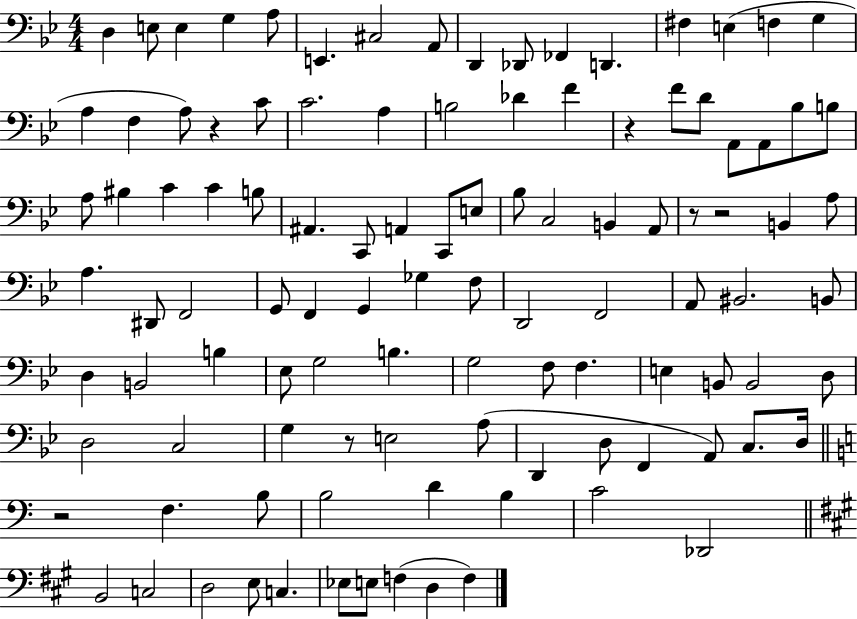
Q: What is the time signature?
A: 4/4